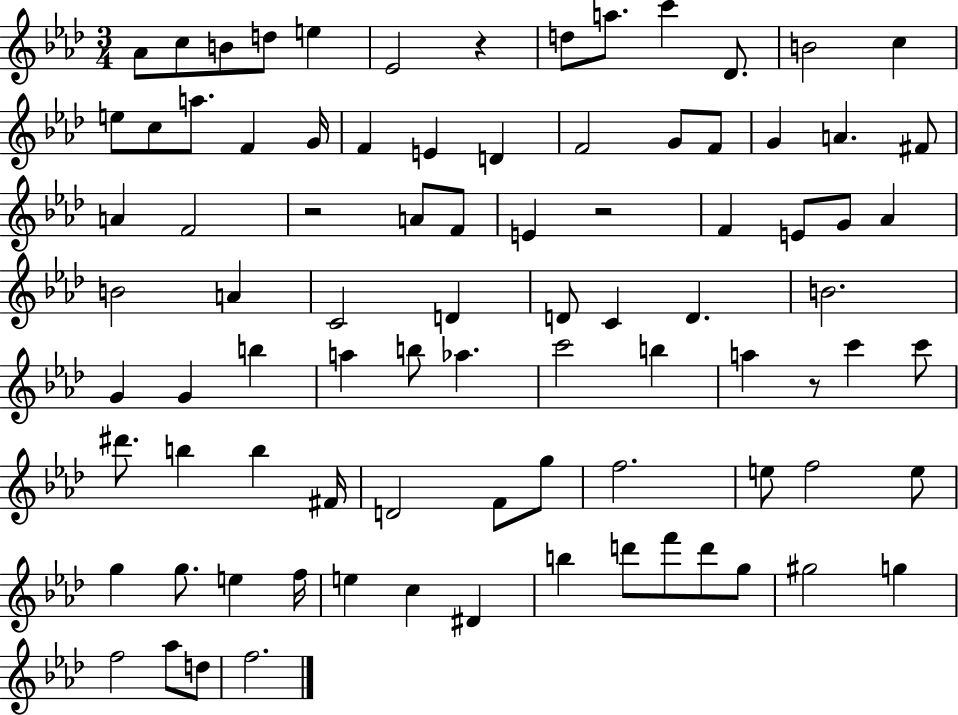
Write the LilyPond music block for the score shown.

{
  \clef treble
  \numericTimeSignature
  \time 3/4
  \key aes \major
  aes'8 c''8 b'8 d''8 e''4 | ees'2 r4 | d''8 a''8. c'''4 des'8. | b'2 c''4 | \break e''8 c''8 a''8. f'4 g'16 | f'4 e'4 d'4 | f'2 g'8 f'8 | g'4 a'4. fis'8 | \break a'4 f'2 | r2 a'8 f'8 | e'4 r2 | f'4 e'8 g'8 aes'4 | \break b'2 a'4 | c'2 d'4 | d'8 c'4 d'4. | b'2. | \break g'4 g'4 b''4 | a''4 b''8 aes''4. | c'''2 b''4 | a''4 r8 c'''4 c'''8 | \break dis'''8. b''4 b''4 fis'16 | d'2 f'8 g''8 | f''2. | e''8 f''2 e''8 | \break g''4 g''8. e''4 f''16 | e''4 c''4 dis'4 | b''4 d'''8 f'''8 d'''8 g''8 | gis''2 g''4 | \break f''2 aes''8 d''8 | f''2. | \bar "|."
}